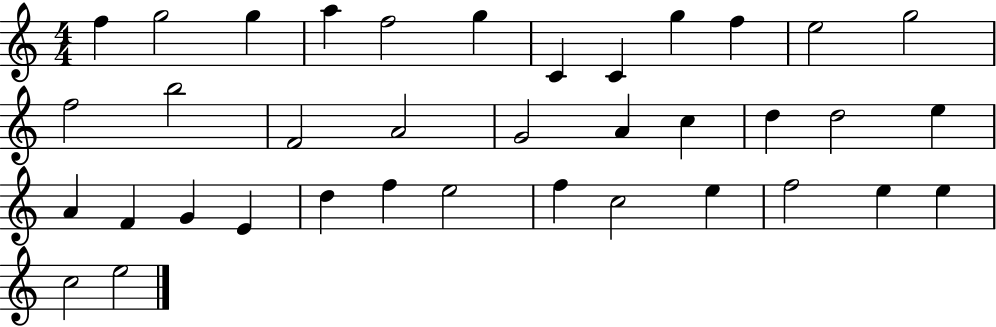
{
  \clef treble
  \numericTimeSignature
  \time 4/4
  \key c \major
  f''4 g''2 g''4 | a''4 f''2 g''4 | c'4 c'4 g''4 f''4 | e''2 g''2 | \break f''2 b''2 | f'2 a'2 | g'2 a'4 c''4 | d''4 d''2 e''4 | \break a'4 f'4 g'4 e'4 | d''4 f''4 e''2 | f''4 c''2 e''4 | f''2 e''4 e''4 | \break c''2 e''2 | \bar "|."
}